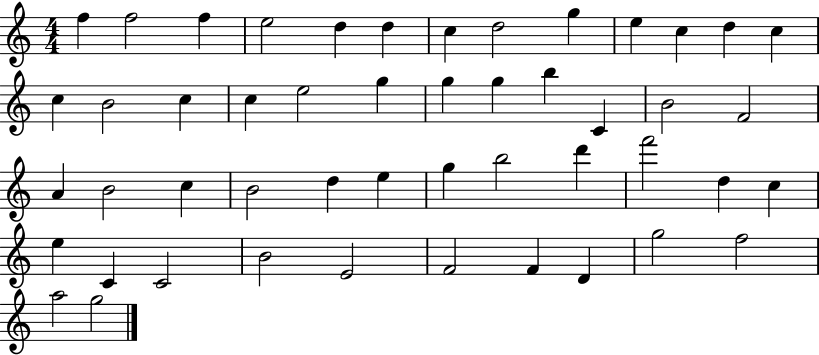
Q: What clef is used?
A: treble